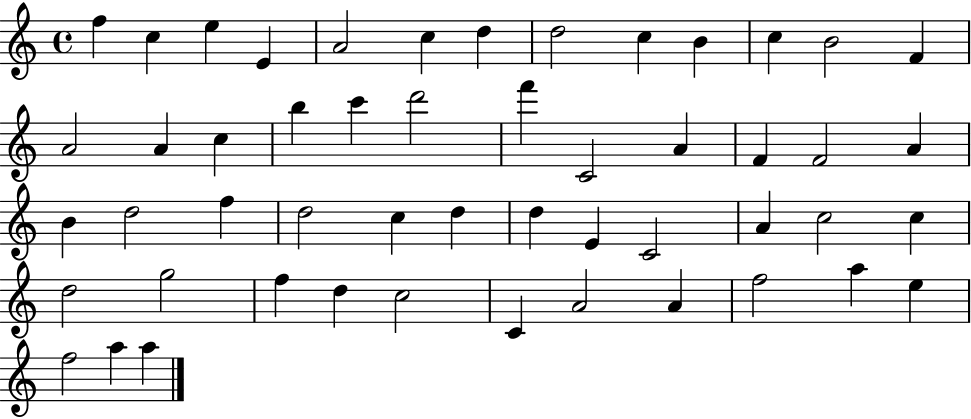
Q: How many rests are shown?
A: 0